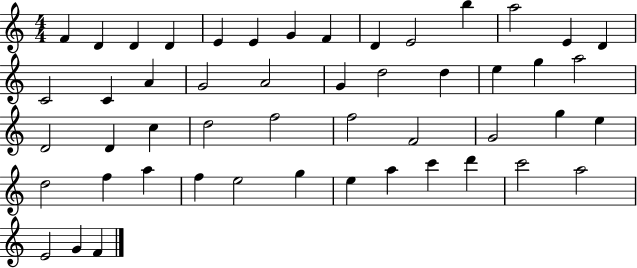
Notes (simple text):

F4/q D4/q D4/q D4/q E4/q E4/q G4/q F4/q D4/q E4/h B5/q A5/h E4/q D4/q C4/h C4/q A4/q G4/h A4/h G4/q D5/h D5/q E5/q G5/q A5/h D4/h D4/q C5/q D5/h F5/h F5/h F4/h G4/h G5/q E5/q D5/h F5/q A5/q F5/q E5/h G5/q E5/q A5/q C6/q D6/q C6/h A5/h E4/h G4/q F4/q